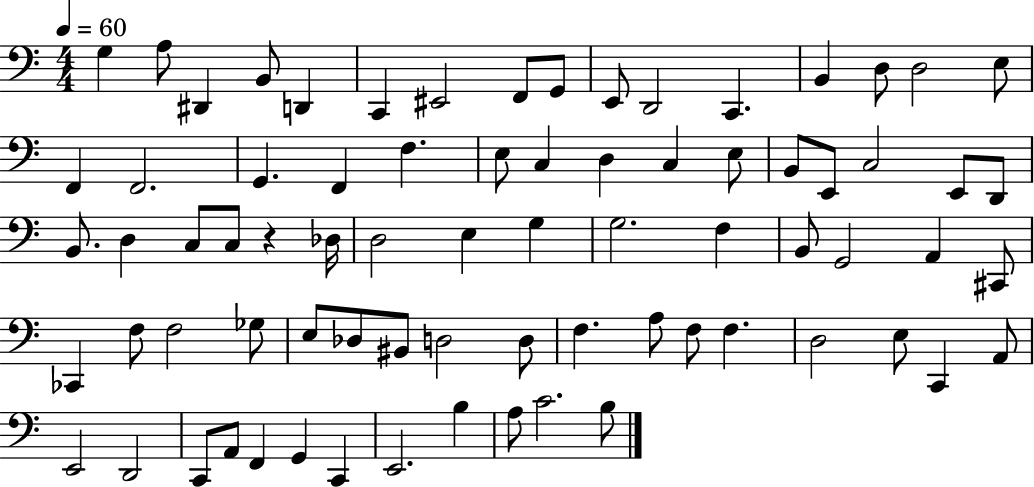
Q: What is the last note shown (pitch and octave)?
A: B3